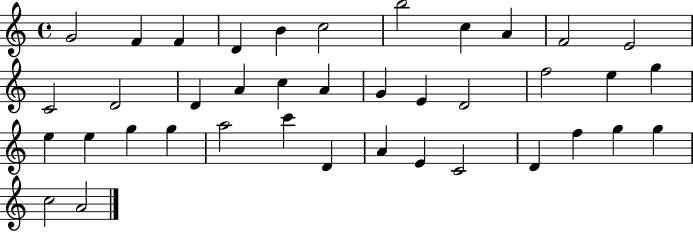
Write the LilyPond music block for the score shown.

{
  \clef treble
  \time 4/4
  \defaultTimeSignature
  \key c \major
  g'2 f'4 f'4 | d'4 b'4 c''2 | b''2 c''4 a'4 | f'2 e'2 | \break c'2 d'2 | d'4 a'4 c''4 a'4 | g'4 e'4 d'2 | f''2 e''4 g''4 | \break e''4 e''4 g''4 g''4 | a''2 c'''4 d'4 | a'4 e'4 c'2 | d'4 f''4 g''4 g''4 | \break c''2 a'2 | \bar "|."
}